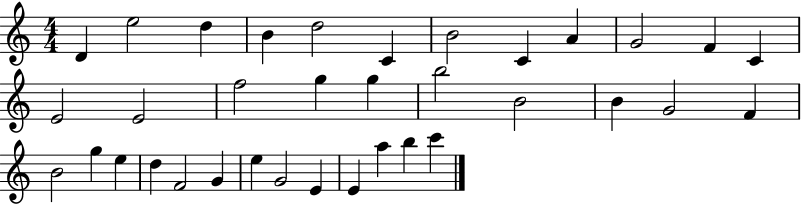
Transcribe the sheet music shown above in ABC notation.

X:1
T:
M:4/4
L:1/8
K:C
D2 e4 d2 | B2 d4 C2 | B4 C2 A2 | G4 F2 C2 |
E4 E4 | f4 g2 g2 | b4 B4 | B2 G4 F2 |
B4 g2 e2 | d2 F4 G2 | e2 G4 E2 | E2 a2 b2 c'2 |]